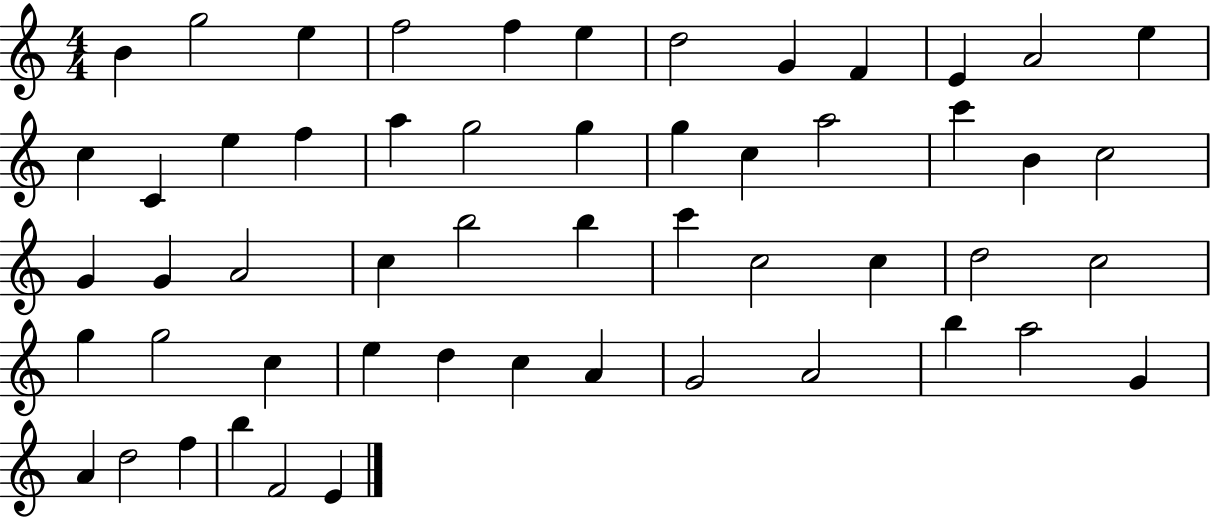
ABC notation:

X:1
T:
M:4/4
L:1/8
K:C
B2 g4 e2 | f4 f2 e2 | d4 G2 F2 | E2 A4 e2 |
c2 C2 e2 f2 | a2 g4 g2 | g2 c2 a4 | c'2 B2 c4 |
G2 G2 A4 | c2 b4 b2 | c'2 c4 c2 | d4 c4 |
g2 g4 c2 | e2 d2 c2 A2 | G4 A4 | b2 a4 G2 |
A2 d4 f2 | b2 F4 E2 |]